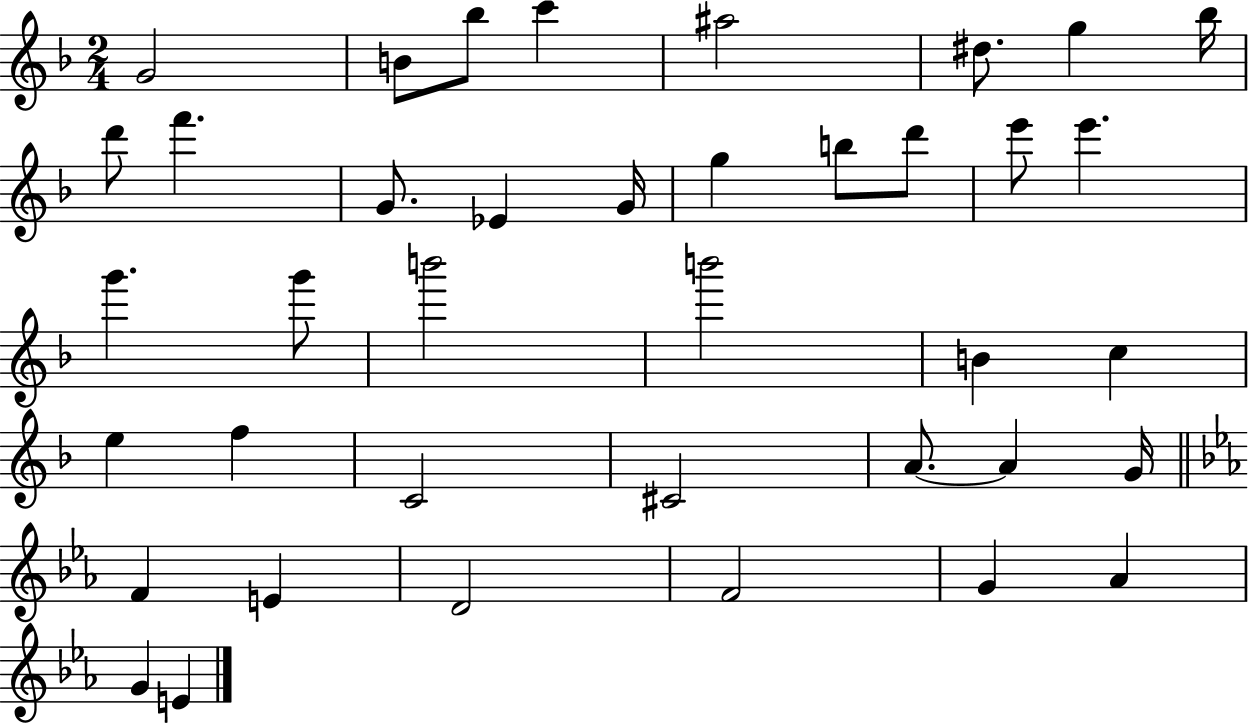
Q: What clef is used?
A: treble